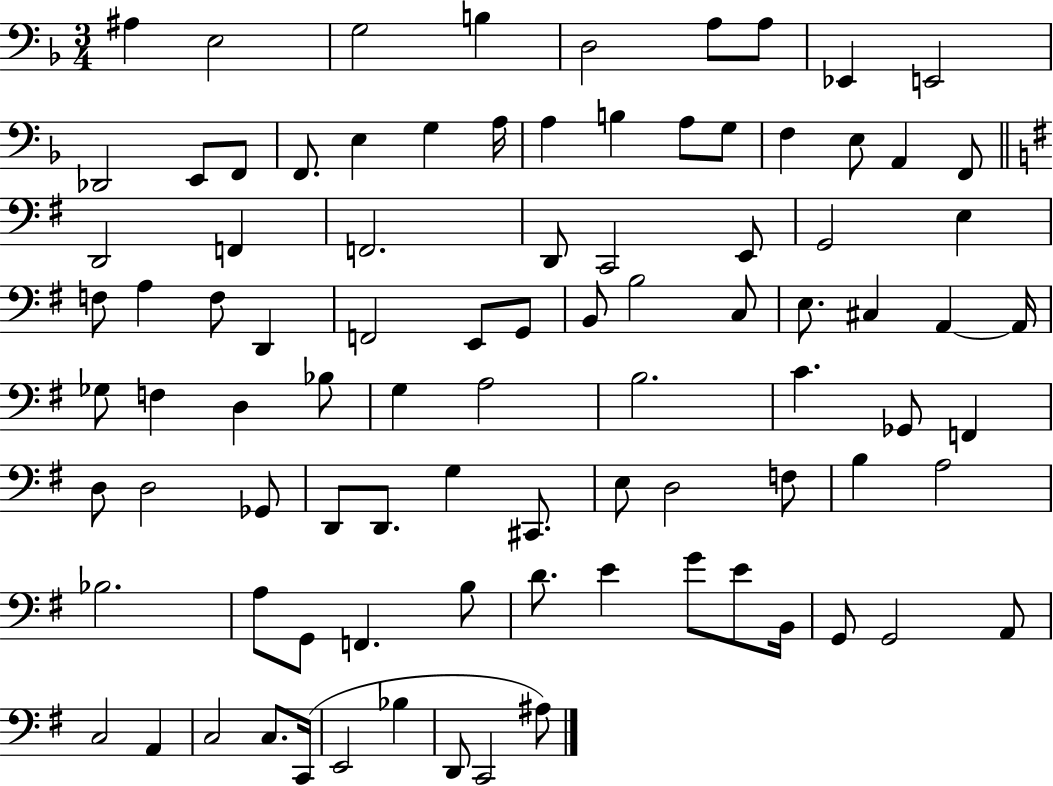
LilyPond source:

{
  \clef bass
  \numericTimeSignature
  \time 3/4
  \key f \major
  ais4 e2 | g2 b4 | d2 a8 a8 | ees,4 e,2 | \break des,2 e,8 f,8 | f,8. e4 g4 a16 | a4 b4 a8 g8 | f4 e8 a,4 f,8 | \break \bar "||" \break \key e \minor d,2 f,4 | f,2. | d,8 c,2 e,8 | g,2 e4 | \break f8 a4 f8 d,4 | f,2 e,8 g,8 | b,8 b2 c8 | e8. cis4 a,4~ a,16 | \break ges8 f4 d4 bes8 | g4 a2 | b2. | c'4. ges,8 f,4 | \break d8 d2 ges,8 | d,8 d,8. g4 cis,8. | e8 d2 f8 | b4 a2 | \break bes2. | a8 g,8 f,4. b8 | d'8. e'4 g'8 e'8 b,16 | g,8 g,2 a,8 | \break c2 a,4 | c2 c8. c,16( | e,2 bes4 | d,8 c,2 ais8) | \break \bar "|."
}